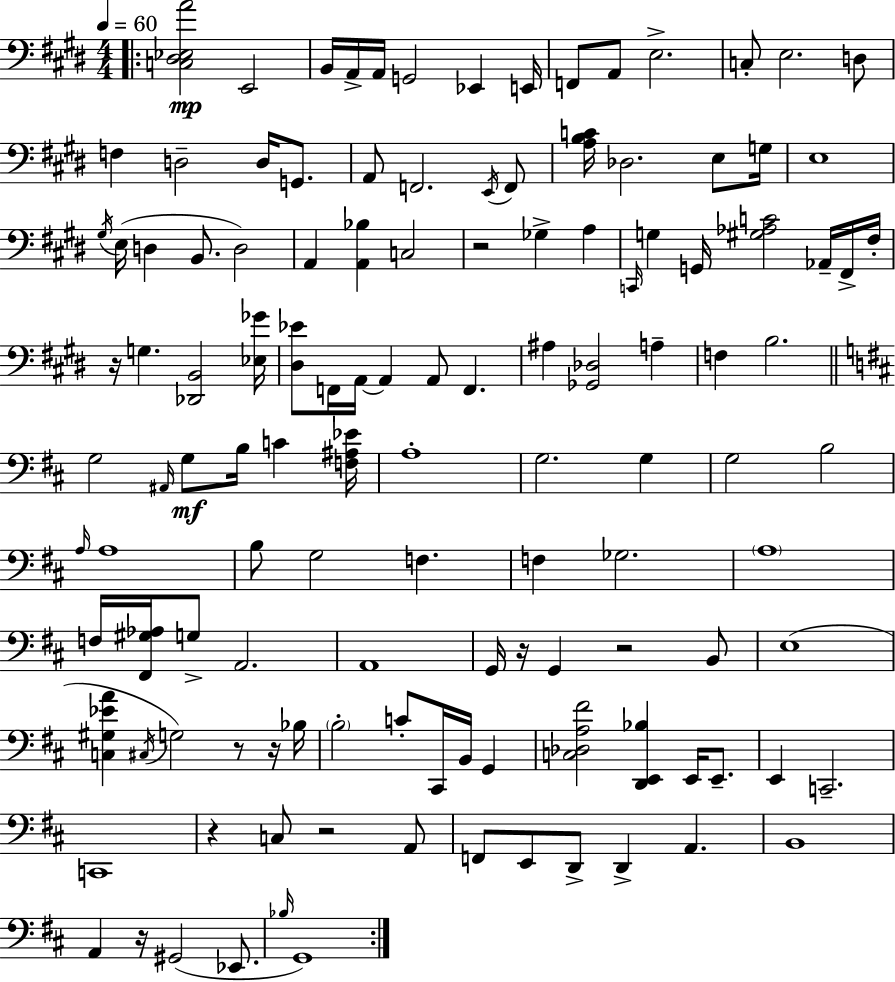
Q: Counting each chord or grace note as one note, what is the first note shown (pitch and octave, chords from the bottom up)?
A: [C3,D#3,Eb3,A4]